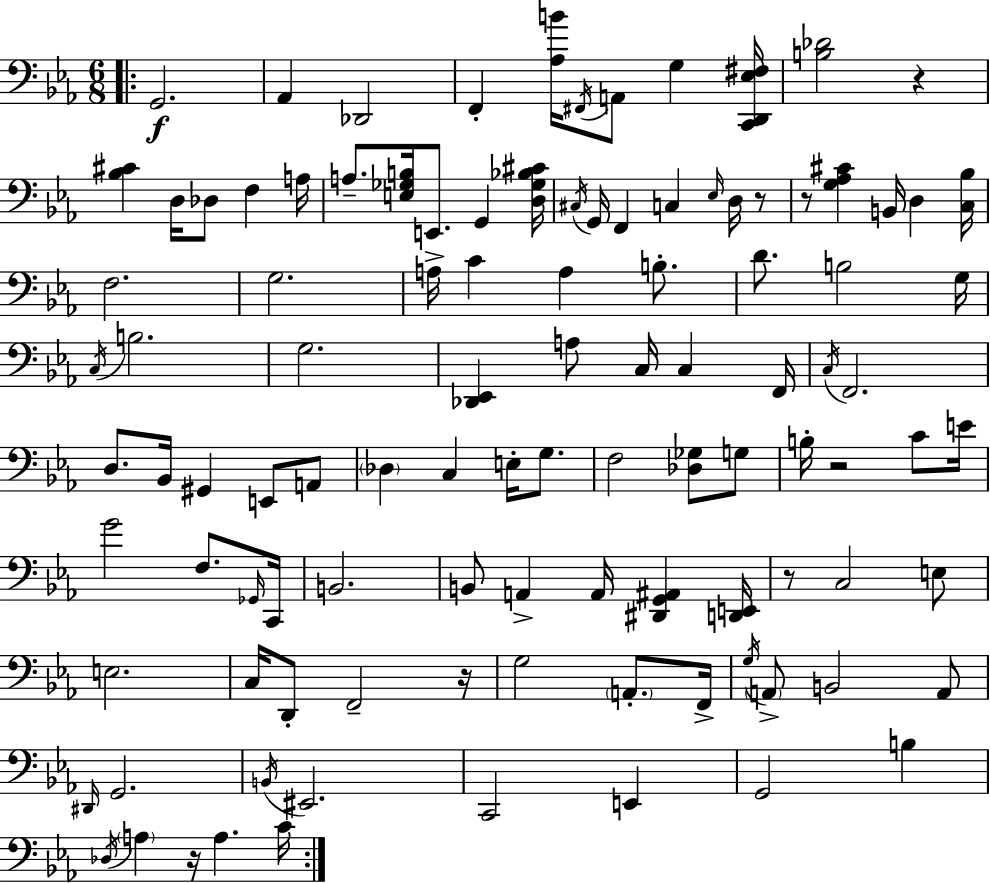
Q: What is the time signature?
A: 6/8